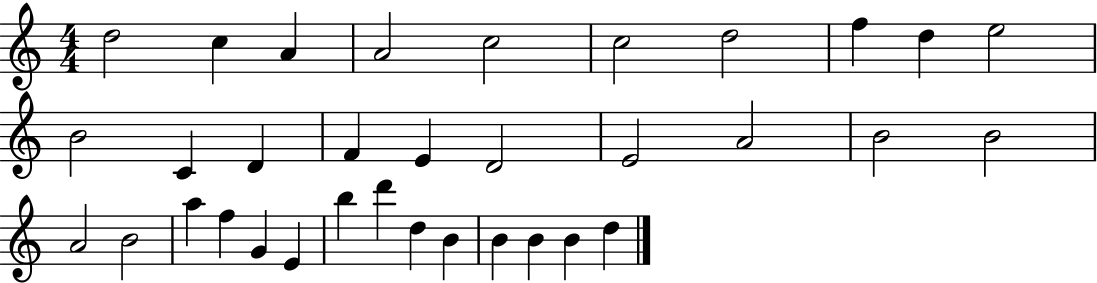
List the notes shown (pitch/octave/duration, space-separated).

D5/h C5/q A4/q A4/h C5/h C5/h D5/h F5/q D5/q E5/h B4/h C4/q D4/q F4/q E4/q D4/h E4/h A4/h B4/h B4/h A4/h B4/h A5/q F5/q G4/q E4/q B5/q D6/q D5/q B4/q B4/q B4/q B4/q D5/q